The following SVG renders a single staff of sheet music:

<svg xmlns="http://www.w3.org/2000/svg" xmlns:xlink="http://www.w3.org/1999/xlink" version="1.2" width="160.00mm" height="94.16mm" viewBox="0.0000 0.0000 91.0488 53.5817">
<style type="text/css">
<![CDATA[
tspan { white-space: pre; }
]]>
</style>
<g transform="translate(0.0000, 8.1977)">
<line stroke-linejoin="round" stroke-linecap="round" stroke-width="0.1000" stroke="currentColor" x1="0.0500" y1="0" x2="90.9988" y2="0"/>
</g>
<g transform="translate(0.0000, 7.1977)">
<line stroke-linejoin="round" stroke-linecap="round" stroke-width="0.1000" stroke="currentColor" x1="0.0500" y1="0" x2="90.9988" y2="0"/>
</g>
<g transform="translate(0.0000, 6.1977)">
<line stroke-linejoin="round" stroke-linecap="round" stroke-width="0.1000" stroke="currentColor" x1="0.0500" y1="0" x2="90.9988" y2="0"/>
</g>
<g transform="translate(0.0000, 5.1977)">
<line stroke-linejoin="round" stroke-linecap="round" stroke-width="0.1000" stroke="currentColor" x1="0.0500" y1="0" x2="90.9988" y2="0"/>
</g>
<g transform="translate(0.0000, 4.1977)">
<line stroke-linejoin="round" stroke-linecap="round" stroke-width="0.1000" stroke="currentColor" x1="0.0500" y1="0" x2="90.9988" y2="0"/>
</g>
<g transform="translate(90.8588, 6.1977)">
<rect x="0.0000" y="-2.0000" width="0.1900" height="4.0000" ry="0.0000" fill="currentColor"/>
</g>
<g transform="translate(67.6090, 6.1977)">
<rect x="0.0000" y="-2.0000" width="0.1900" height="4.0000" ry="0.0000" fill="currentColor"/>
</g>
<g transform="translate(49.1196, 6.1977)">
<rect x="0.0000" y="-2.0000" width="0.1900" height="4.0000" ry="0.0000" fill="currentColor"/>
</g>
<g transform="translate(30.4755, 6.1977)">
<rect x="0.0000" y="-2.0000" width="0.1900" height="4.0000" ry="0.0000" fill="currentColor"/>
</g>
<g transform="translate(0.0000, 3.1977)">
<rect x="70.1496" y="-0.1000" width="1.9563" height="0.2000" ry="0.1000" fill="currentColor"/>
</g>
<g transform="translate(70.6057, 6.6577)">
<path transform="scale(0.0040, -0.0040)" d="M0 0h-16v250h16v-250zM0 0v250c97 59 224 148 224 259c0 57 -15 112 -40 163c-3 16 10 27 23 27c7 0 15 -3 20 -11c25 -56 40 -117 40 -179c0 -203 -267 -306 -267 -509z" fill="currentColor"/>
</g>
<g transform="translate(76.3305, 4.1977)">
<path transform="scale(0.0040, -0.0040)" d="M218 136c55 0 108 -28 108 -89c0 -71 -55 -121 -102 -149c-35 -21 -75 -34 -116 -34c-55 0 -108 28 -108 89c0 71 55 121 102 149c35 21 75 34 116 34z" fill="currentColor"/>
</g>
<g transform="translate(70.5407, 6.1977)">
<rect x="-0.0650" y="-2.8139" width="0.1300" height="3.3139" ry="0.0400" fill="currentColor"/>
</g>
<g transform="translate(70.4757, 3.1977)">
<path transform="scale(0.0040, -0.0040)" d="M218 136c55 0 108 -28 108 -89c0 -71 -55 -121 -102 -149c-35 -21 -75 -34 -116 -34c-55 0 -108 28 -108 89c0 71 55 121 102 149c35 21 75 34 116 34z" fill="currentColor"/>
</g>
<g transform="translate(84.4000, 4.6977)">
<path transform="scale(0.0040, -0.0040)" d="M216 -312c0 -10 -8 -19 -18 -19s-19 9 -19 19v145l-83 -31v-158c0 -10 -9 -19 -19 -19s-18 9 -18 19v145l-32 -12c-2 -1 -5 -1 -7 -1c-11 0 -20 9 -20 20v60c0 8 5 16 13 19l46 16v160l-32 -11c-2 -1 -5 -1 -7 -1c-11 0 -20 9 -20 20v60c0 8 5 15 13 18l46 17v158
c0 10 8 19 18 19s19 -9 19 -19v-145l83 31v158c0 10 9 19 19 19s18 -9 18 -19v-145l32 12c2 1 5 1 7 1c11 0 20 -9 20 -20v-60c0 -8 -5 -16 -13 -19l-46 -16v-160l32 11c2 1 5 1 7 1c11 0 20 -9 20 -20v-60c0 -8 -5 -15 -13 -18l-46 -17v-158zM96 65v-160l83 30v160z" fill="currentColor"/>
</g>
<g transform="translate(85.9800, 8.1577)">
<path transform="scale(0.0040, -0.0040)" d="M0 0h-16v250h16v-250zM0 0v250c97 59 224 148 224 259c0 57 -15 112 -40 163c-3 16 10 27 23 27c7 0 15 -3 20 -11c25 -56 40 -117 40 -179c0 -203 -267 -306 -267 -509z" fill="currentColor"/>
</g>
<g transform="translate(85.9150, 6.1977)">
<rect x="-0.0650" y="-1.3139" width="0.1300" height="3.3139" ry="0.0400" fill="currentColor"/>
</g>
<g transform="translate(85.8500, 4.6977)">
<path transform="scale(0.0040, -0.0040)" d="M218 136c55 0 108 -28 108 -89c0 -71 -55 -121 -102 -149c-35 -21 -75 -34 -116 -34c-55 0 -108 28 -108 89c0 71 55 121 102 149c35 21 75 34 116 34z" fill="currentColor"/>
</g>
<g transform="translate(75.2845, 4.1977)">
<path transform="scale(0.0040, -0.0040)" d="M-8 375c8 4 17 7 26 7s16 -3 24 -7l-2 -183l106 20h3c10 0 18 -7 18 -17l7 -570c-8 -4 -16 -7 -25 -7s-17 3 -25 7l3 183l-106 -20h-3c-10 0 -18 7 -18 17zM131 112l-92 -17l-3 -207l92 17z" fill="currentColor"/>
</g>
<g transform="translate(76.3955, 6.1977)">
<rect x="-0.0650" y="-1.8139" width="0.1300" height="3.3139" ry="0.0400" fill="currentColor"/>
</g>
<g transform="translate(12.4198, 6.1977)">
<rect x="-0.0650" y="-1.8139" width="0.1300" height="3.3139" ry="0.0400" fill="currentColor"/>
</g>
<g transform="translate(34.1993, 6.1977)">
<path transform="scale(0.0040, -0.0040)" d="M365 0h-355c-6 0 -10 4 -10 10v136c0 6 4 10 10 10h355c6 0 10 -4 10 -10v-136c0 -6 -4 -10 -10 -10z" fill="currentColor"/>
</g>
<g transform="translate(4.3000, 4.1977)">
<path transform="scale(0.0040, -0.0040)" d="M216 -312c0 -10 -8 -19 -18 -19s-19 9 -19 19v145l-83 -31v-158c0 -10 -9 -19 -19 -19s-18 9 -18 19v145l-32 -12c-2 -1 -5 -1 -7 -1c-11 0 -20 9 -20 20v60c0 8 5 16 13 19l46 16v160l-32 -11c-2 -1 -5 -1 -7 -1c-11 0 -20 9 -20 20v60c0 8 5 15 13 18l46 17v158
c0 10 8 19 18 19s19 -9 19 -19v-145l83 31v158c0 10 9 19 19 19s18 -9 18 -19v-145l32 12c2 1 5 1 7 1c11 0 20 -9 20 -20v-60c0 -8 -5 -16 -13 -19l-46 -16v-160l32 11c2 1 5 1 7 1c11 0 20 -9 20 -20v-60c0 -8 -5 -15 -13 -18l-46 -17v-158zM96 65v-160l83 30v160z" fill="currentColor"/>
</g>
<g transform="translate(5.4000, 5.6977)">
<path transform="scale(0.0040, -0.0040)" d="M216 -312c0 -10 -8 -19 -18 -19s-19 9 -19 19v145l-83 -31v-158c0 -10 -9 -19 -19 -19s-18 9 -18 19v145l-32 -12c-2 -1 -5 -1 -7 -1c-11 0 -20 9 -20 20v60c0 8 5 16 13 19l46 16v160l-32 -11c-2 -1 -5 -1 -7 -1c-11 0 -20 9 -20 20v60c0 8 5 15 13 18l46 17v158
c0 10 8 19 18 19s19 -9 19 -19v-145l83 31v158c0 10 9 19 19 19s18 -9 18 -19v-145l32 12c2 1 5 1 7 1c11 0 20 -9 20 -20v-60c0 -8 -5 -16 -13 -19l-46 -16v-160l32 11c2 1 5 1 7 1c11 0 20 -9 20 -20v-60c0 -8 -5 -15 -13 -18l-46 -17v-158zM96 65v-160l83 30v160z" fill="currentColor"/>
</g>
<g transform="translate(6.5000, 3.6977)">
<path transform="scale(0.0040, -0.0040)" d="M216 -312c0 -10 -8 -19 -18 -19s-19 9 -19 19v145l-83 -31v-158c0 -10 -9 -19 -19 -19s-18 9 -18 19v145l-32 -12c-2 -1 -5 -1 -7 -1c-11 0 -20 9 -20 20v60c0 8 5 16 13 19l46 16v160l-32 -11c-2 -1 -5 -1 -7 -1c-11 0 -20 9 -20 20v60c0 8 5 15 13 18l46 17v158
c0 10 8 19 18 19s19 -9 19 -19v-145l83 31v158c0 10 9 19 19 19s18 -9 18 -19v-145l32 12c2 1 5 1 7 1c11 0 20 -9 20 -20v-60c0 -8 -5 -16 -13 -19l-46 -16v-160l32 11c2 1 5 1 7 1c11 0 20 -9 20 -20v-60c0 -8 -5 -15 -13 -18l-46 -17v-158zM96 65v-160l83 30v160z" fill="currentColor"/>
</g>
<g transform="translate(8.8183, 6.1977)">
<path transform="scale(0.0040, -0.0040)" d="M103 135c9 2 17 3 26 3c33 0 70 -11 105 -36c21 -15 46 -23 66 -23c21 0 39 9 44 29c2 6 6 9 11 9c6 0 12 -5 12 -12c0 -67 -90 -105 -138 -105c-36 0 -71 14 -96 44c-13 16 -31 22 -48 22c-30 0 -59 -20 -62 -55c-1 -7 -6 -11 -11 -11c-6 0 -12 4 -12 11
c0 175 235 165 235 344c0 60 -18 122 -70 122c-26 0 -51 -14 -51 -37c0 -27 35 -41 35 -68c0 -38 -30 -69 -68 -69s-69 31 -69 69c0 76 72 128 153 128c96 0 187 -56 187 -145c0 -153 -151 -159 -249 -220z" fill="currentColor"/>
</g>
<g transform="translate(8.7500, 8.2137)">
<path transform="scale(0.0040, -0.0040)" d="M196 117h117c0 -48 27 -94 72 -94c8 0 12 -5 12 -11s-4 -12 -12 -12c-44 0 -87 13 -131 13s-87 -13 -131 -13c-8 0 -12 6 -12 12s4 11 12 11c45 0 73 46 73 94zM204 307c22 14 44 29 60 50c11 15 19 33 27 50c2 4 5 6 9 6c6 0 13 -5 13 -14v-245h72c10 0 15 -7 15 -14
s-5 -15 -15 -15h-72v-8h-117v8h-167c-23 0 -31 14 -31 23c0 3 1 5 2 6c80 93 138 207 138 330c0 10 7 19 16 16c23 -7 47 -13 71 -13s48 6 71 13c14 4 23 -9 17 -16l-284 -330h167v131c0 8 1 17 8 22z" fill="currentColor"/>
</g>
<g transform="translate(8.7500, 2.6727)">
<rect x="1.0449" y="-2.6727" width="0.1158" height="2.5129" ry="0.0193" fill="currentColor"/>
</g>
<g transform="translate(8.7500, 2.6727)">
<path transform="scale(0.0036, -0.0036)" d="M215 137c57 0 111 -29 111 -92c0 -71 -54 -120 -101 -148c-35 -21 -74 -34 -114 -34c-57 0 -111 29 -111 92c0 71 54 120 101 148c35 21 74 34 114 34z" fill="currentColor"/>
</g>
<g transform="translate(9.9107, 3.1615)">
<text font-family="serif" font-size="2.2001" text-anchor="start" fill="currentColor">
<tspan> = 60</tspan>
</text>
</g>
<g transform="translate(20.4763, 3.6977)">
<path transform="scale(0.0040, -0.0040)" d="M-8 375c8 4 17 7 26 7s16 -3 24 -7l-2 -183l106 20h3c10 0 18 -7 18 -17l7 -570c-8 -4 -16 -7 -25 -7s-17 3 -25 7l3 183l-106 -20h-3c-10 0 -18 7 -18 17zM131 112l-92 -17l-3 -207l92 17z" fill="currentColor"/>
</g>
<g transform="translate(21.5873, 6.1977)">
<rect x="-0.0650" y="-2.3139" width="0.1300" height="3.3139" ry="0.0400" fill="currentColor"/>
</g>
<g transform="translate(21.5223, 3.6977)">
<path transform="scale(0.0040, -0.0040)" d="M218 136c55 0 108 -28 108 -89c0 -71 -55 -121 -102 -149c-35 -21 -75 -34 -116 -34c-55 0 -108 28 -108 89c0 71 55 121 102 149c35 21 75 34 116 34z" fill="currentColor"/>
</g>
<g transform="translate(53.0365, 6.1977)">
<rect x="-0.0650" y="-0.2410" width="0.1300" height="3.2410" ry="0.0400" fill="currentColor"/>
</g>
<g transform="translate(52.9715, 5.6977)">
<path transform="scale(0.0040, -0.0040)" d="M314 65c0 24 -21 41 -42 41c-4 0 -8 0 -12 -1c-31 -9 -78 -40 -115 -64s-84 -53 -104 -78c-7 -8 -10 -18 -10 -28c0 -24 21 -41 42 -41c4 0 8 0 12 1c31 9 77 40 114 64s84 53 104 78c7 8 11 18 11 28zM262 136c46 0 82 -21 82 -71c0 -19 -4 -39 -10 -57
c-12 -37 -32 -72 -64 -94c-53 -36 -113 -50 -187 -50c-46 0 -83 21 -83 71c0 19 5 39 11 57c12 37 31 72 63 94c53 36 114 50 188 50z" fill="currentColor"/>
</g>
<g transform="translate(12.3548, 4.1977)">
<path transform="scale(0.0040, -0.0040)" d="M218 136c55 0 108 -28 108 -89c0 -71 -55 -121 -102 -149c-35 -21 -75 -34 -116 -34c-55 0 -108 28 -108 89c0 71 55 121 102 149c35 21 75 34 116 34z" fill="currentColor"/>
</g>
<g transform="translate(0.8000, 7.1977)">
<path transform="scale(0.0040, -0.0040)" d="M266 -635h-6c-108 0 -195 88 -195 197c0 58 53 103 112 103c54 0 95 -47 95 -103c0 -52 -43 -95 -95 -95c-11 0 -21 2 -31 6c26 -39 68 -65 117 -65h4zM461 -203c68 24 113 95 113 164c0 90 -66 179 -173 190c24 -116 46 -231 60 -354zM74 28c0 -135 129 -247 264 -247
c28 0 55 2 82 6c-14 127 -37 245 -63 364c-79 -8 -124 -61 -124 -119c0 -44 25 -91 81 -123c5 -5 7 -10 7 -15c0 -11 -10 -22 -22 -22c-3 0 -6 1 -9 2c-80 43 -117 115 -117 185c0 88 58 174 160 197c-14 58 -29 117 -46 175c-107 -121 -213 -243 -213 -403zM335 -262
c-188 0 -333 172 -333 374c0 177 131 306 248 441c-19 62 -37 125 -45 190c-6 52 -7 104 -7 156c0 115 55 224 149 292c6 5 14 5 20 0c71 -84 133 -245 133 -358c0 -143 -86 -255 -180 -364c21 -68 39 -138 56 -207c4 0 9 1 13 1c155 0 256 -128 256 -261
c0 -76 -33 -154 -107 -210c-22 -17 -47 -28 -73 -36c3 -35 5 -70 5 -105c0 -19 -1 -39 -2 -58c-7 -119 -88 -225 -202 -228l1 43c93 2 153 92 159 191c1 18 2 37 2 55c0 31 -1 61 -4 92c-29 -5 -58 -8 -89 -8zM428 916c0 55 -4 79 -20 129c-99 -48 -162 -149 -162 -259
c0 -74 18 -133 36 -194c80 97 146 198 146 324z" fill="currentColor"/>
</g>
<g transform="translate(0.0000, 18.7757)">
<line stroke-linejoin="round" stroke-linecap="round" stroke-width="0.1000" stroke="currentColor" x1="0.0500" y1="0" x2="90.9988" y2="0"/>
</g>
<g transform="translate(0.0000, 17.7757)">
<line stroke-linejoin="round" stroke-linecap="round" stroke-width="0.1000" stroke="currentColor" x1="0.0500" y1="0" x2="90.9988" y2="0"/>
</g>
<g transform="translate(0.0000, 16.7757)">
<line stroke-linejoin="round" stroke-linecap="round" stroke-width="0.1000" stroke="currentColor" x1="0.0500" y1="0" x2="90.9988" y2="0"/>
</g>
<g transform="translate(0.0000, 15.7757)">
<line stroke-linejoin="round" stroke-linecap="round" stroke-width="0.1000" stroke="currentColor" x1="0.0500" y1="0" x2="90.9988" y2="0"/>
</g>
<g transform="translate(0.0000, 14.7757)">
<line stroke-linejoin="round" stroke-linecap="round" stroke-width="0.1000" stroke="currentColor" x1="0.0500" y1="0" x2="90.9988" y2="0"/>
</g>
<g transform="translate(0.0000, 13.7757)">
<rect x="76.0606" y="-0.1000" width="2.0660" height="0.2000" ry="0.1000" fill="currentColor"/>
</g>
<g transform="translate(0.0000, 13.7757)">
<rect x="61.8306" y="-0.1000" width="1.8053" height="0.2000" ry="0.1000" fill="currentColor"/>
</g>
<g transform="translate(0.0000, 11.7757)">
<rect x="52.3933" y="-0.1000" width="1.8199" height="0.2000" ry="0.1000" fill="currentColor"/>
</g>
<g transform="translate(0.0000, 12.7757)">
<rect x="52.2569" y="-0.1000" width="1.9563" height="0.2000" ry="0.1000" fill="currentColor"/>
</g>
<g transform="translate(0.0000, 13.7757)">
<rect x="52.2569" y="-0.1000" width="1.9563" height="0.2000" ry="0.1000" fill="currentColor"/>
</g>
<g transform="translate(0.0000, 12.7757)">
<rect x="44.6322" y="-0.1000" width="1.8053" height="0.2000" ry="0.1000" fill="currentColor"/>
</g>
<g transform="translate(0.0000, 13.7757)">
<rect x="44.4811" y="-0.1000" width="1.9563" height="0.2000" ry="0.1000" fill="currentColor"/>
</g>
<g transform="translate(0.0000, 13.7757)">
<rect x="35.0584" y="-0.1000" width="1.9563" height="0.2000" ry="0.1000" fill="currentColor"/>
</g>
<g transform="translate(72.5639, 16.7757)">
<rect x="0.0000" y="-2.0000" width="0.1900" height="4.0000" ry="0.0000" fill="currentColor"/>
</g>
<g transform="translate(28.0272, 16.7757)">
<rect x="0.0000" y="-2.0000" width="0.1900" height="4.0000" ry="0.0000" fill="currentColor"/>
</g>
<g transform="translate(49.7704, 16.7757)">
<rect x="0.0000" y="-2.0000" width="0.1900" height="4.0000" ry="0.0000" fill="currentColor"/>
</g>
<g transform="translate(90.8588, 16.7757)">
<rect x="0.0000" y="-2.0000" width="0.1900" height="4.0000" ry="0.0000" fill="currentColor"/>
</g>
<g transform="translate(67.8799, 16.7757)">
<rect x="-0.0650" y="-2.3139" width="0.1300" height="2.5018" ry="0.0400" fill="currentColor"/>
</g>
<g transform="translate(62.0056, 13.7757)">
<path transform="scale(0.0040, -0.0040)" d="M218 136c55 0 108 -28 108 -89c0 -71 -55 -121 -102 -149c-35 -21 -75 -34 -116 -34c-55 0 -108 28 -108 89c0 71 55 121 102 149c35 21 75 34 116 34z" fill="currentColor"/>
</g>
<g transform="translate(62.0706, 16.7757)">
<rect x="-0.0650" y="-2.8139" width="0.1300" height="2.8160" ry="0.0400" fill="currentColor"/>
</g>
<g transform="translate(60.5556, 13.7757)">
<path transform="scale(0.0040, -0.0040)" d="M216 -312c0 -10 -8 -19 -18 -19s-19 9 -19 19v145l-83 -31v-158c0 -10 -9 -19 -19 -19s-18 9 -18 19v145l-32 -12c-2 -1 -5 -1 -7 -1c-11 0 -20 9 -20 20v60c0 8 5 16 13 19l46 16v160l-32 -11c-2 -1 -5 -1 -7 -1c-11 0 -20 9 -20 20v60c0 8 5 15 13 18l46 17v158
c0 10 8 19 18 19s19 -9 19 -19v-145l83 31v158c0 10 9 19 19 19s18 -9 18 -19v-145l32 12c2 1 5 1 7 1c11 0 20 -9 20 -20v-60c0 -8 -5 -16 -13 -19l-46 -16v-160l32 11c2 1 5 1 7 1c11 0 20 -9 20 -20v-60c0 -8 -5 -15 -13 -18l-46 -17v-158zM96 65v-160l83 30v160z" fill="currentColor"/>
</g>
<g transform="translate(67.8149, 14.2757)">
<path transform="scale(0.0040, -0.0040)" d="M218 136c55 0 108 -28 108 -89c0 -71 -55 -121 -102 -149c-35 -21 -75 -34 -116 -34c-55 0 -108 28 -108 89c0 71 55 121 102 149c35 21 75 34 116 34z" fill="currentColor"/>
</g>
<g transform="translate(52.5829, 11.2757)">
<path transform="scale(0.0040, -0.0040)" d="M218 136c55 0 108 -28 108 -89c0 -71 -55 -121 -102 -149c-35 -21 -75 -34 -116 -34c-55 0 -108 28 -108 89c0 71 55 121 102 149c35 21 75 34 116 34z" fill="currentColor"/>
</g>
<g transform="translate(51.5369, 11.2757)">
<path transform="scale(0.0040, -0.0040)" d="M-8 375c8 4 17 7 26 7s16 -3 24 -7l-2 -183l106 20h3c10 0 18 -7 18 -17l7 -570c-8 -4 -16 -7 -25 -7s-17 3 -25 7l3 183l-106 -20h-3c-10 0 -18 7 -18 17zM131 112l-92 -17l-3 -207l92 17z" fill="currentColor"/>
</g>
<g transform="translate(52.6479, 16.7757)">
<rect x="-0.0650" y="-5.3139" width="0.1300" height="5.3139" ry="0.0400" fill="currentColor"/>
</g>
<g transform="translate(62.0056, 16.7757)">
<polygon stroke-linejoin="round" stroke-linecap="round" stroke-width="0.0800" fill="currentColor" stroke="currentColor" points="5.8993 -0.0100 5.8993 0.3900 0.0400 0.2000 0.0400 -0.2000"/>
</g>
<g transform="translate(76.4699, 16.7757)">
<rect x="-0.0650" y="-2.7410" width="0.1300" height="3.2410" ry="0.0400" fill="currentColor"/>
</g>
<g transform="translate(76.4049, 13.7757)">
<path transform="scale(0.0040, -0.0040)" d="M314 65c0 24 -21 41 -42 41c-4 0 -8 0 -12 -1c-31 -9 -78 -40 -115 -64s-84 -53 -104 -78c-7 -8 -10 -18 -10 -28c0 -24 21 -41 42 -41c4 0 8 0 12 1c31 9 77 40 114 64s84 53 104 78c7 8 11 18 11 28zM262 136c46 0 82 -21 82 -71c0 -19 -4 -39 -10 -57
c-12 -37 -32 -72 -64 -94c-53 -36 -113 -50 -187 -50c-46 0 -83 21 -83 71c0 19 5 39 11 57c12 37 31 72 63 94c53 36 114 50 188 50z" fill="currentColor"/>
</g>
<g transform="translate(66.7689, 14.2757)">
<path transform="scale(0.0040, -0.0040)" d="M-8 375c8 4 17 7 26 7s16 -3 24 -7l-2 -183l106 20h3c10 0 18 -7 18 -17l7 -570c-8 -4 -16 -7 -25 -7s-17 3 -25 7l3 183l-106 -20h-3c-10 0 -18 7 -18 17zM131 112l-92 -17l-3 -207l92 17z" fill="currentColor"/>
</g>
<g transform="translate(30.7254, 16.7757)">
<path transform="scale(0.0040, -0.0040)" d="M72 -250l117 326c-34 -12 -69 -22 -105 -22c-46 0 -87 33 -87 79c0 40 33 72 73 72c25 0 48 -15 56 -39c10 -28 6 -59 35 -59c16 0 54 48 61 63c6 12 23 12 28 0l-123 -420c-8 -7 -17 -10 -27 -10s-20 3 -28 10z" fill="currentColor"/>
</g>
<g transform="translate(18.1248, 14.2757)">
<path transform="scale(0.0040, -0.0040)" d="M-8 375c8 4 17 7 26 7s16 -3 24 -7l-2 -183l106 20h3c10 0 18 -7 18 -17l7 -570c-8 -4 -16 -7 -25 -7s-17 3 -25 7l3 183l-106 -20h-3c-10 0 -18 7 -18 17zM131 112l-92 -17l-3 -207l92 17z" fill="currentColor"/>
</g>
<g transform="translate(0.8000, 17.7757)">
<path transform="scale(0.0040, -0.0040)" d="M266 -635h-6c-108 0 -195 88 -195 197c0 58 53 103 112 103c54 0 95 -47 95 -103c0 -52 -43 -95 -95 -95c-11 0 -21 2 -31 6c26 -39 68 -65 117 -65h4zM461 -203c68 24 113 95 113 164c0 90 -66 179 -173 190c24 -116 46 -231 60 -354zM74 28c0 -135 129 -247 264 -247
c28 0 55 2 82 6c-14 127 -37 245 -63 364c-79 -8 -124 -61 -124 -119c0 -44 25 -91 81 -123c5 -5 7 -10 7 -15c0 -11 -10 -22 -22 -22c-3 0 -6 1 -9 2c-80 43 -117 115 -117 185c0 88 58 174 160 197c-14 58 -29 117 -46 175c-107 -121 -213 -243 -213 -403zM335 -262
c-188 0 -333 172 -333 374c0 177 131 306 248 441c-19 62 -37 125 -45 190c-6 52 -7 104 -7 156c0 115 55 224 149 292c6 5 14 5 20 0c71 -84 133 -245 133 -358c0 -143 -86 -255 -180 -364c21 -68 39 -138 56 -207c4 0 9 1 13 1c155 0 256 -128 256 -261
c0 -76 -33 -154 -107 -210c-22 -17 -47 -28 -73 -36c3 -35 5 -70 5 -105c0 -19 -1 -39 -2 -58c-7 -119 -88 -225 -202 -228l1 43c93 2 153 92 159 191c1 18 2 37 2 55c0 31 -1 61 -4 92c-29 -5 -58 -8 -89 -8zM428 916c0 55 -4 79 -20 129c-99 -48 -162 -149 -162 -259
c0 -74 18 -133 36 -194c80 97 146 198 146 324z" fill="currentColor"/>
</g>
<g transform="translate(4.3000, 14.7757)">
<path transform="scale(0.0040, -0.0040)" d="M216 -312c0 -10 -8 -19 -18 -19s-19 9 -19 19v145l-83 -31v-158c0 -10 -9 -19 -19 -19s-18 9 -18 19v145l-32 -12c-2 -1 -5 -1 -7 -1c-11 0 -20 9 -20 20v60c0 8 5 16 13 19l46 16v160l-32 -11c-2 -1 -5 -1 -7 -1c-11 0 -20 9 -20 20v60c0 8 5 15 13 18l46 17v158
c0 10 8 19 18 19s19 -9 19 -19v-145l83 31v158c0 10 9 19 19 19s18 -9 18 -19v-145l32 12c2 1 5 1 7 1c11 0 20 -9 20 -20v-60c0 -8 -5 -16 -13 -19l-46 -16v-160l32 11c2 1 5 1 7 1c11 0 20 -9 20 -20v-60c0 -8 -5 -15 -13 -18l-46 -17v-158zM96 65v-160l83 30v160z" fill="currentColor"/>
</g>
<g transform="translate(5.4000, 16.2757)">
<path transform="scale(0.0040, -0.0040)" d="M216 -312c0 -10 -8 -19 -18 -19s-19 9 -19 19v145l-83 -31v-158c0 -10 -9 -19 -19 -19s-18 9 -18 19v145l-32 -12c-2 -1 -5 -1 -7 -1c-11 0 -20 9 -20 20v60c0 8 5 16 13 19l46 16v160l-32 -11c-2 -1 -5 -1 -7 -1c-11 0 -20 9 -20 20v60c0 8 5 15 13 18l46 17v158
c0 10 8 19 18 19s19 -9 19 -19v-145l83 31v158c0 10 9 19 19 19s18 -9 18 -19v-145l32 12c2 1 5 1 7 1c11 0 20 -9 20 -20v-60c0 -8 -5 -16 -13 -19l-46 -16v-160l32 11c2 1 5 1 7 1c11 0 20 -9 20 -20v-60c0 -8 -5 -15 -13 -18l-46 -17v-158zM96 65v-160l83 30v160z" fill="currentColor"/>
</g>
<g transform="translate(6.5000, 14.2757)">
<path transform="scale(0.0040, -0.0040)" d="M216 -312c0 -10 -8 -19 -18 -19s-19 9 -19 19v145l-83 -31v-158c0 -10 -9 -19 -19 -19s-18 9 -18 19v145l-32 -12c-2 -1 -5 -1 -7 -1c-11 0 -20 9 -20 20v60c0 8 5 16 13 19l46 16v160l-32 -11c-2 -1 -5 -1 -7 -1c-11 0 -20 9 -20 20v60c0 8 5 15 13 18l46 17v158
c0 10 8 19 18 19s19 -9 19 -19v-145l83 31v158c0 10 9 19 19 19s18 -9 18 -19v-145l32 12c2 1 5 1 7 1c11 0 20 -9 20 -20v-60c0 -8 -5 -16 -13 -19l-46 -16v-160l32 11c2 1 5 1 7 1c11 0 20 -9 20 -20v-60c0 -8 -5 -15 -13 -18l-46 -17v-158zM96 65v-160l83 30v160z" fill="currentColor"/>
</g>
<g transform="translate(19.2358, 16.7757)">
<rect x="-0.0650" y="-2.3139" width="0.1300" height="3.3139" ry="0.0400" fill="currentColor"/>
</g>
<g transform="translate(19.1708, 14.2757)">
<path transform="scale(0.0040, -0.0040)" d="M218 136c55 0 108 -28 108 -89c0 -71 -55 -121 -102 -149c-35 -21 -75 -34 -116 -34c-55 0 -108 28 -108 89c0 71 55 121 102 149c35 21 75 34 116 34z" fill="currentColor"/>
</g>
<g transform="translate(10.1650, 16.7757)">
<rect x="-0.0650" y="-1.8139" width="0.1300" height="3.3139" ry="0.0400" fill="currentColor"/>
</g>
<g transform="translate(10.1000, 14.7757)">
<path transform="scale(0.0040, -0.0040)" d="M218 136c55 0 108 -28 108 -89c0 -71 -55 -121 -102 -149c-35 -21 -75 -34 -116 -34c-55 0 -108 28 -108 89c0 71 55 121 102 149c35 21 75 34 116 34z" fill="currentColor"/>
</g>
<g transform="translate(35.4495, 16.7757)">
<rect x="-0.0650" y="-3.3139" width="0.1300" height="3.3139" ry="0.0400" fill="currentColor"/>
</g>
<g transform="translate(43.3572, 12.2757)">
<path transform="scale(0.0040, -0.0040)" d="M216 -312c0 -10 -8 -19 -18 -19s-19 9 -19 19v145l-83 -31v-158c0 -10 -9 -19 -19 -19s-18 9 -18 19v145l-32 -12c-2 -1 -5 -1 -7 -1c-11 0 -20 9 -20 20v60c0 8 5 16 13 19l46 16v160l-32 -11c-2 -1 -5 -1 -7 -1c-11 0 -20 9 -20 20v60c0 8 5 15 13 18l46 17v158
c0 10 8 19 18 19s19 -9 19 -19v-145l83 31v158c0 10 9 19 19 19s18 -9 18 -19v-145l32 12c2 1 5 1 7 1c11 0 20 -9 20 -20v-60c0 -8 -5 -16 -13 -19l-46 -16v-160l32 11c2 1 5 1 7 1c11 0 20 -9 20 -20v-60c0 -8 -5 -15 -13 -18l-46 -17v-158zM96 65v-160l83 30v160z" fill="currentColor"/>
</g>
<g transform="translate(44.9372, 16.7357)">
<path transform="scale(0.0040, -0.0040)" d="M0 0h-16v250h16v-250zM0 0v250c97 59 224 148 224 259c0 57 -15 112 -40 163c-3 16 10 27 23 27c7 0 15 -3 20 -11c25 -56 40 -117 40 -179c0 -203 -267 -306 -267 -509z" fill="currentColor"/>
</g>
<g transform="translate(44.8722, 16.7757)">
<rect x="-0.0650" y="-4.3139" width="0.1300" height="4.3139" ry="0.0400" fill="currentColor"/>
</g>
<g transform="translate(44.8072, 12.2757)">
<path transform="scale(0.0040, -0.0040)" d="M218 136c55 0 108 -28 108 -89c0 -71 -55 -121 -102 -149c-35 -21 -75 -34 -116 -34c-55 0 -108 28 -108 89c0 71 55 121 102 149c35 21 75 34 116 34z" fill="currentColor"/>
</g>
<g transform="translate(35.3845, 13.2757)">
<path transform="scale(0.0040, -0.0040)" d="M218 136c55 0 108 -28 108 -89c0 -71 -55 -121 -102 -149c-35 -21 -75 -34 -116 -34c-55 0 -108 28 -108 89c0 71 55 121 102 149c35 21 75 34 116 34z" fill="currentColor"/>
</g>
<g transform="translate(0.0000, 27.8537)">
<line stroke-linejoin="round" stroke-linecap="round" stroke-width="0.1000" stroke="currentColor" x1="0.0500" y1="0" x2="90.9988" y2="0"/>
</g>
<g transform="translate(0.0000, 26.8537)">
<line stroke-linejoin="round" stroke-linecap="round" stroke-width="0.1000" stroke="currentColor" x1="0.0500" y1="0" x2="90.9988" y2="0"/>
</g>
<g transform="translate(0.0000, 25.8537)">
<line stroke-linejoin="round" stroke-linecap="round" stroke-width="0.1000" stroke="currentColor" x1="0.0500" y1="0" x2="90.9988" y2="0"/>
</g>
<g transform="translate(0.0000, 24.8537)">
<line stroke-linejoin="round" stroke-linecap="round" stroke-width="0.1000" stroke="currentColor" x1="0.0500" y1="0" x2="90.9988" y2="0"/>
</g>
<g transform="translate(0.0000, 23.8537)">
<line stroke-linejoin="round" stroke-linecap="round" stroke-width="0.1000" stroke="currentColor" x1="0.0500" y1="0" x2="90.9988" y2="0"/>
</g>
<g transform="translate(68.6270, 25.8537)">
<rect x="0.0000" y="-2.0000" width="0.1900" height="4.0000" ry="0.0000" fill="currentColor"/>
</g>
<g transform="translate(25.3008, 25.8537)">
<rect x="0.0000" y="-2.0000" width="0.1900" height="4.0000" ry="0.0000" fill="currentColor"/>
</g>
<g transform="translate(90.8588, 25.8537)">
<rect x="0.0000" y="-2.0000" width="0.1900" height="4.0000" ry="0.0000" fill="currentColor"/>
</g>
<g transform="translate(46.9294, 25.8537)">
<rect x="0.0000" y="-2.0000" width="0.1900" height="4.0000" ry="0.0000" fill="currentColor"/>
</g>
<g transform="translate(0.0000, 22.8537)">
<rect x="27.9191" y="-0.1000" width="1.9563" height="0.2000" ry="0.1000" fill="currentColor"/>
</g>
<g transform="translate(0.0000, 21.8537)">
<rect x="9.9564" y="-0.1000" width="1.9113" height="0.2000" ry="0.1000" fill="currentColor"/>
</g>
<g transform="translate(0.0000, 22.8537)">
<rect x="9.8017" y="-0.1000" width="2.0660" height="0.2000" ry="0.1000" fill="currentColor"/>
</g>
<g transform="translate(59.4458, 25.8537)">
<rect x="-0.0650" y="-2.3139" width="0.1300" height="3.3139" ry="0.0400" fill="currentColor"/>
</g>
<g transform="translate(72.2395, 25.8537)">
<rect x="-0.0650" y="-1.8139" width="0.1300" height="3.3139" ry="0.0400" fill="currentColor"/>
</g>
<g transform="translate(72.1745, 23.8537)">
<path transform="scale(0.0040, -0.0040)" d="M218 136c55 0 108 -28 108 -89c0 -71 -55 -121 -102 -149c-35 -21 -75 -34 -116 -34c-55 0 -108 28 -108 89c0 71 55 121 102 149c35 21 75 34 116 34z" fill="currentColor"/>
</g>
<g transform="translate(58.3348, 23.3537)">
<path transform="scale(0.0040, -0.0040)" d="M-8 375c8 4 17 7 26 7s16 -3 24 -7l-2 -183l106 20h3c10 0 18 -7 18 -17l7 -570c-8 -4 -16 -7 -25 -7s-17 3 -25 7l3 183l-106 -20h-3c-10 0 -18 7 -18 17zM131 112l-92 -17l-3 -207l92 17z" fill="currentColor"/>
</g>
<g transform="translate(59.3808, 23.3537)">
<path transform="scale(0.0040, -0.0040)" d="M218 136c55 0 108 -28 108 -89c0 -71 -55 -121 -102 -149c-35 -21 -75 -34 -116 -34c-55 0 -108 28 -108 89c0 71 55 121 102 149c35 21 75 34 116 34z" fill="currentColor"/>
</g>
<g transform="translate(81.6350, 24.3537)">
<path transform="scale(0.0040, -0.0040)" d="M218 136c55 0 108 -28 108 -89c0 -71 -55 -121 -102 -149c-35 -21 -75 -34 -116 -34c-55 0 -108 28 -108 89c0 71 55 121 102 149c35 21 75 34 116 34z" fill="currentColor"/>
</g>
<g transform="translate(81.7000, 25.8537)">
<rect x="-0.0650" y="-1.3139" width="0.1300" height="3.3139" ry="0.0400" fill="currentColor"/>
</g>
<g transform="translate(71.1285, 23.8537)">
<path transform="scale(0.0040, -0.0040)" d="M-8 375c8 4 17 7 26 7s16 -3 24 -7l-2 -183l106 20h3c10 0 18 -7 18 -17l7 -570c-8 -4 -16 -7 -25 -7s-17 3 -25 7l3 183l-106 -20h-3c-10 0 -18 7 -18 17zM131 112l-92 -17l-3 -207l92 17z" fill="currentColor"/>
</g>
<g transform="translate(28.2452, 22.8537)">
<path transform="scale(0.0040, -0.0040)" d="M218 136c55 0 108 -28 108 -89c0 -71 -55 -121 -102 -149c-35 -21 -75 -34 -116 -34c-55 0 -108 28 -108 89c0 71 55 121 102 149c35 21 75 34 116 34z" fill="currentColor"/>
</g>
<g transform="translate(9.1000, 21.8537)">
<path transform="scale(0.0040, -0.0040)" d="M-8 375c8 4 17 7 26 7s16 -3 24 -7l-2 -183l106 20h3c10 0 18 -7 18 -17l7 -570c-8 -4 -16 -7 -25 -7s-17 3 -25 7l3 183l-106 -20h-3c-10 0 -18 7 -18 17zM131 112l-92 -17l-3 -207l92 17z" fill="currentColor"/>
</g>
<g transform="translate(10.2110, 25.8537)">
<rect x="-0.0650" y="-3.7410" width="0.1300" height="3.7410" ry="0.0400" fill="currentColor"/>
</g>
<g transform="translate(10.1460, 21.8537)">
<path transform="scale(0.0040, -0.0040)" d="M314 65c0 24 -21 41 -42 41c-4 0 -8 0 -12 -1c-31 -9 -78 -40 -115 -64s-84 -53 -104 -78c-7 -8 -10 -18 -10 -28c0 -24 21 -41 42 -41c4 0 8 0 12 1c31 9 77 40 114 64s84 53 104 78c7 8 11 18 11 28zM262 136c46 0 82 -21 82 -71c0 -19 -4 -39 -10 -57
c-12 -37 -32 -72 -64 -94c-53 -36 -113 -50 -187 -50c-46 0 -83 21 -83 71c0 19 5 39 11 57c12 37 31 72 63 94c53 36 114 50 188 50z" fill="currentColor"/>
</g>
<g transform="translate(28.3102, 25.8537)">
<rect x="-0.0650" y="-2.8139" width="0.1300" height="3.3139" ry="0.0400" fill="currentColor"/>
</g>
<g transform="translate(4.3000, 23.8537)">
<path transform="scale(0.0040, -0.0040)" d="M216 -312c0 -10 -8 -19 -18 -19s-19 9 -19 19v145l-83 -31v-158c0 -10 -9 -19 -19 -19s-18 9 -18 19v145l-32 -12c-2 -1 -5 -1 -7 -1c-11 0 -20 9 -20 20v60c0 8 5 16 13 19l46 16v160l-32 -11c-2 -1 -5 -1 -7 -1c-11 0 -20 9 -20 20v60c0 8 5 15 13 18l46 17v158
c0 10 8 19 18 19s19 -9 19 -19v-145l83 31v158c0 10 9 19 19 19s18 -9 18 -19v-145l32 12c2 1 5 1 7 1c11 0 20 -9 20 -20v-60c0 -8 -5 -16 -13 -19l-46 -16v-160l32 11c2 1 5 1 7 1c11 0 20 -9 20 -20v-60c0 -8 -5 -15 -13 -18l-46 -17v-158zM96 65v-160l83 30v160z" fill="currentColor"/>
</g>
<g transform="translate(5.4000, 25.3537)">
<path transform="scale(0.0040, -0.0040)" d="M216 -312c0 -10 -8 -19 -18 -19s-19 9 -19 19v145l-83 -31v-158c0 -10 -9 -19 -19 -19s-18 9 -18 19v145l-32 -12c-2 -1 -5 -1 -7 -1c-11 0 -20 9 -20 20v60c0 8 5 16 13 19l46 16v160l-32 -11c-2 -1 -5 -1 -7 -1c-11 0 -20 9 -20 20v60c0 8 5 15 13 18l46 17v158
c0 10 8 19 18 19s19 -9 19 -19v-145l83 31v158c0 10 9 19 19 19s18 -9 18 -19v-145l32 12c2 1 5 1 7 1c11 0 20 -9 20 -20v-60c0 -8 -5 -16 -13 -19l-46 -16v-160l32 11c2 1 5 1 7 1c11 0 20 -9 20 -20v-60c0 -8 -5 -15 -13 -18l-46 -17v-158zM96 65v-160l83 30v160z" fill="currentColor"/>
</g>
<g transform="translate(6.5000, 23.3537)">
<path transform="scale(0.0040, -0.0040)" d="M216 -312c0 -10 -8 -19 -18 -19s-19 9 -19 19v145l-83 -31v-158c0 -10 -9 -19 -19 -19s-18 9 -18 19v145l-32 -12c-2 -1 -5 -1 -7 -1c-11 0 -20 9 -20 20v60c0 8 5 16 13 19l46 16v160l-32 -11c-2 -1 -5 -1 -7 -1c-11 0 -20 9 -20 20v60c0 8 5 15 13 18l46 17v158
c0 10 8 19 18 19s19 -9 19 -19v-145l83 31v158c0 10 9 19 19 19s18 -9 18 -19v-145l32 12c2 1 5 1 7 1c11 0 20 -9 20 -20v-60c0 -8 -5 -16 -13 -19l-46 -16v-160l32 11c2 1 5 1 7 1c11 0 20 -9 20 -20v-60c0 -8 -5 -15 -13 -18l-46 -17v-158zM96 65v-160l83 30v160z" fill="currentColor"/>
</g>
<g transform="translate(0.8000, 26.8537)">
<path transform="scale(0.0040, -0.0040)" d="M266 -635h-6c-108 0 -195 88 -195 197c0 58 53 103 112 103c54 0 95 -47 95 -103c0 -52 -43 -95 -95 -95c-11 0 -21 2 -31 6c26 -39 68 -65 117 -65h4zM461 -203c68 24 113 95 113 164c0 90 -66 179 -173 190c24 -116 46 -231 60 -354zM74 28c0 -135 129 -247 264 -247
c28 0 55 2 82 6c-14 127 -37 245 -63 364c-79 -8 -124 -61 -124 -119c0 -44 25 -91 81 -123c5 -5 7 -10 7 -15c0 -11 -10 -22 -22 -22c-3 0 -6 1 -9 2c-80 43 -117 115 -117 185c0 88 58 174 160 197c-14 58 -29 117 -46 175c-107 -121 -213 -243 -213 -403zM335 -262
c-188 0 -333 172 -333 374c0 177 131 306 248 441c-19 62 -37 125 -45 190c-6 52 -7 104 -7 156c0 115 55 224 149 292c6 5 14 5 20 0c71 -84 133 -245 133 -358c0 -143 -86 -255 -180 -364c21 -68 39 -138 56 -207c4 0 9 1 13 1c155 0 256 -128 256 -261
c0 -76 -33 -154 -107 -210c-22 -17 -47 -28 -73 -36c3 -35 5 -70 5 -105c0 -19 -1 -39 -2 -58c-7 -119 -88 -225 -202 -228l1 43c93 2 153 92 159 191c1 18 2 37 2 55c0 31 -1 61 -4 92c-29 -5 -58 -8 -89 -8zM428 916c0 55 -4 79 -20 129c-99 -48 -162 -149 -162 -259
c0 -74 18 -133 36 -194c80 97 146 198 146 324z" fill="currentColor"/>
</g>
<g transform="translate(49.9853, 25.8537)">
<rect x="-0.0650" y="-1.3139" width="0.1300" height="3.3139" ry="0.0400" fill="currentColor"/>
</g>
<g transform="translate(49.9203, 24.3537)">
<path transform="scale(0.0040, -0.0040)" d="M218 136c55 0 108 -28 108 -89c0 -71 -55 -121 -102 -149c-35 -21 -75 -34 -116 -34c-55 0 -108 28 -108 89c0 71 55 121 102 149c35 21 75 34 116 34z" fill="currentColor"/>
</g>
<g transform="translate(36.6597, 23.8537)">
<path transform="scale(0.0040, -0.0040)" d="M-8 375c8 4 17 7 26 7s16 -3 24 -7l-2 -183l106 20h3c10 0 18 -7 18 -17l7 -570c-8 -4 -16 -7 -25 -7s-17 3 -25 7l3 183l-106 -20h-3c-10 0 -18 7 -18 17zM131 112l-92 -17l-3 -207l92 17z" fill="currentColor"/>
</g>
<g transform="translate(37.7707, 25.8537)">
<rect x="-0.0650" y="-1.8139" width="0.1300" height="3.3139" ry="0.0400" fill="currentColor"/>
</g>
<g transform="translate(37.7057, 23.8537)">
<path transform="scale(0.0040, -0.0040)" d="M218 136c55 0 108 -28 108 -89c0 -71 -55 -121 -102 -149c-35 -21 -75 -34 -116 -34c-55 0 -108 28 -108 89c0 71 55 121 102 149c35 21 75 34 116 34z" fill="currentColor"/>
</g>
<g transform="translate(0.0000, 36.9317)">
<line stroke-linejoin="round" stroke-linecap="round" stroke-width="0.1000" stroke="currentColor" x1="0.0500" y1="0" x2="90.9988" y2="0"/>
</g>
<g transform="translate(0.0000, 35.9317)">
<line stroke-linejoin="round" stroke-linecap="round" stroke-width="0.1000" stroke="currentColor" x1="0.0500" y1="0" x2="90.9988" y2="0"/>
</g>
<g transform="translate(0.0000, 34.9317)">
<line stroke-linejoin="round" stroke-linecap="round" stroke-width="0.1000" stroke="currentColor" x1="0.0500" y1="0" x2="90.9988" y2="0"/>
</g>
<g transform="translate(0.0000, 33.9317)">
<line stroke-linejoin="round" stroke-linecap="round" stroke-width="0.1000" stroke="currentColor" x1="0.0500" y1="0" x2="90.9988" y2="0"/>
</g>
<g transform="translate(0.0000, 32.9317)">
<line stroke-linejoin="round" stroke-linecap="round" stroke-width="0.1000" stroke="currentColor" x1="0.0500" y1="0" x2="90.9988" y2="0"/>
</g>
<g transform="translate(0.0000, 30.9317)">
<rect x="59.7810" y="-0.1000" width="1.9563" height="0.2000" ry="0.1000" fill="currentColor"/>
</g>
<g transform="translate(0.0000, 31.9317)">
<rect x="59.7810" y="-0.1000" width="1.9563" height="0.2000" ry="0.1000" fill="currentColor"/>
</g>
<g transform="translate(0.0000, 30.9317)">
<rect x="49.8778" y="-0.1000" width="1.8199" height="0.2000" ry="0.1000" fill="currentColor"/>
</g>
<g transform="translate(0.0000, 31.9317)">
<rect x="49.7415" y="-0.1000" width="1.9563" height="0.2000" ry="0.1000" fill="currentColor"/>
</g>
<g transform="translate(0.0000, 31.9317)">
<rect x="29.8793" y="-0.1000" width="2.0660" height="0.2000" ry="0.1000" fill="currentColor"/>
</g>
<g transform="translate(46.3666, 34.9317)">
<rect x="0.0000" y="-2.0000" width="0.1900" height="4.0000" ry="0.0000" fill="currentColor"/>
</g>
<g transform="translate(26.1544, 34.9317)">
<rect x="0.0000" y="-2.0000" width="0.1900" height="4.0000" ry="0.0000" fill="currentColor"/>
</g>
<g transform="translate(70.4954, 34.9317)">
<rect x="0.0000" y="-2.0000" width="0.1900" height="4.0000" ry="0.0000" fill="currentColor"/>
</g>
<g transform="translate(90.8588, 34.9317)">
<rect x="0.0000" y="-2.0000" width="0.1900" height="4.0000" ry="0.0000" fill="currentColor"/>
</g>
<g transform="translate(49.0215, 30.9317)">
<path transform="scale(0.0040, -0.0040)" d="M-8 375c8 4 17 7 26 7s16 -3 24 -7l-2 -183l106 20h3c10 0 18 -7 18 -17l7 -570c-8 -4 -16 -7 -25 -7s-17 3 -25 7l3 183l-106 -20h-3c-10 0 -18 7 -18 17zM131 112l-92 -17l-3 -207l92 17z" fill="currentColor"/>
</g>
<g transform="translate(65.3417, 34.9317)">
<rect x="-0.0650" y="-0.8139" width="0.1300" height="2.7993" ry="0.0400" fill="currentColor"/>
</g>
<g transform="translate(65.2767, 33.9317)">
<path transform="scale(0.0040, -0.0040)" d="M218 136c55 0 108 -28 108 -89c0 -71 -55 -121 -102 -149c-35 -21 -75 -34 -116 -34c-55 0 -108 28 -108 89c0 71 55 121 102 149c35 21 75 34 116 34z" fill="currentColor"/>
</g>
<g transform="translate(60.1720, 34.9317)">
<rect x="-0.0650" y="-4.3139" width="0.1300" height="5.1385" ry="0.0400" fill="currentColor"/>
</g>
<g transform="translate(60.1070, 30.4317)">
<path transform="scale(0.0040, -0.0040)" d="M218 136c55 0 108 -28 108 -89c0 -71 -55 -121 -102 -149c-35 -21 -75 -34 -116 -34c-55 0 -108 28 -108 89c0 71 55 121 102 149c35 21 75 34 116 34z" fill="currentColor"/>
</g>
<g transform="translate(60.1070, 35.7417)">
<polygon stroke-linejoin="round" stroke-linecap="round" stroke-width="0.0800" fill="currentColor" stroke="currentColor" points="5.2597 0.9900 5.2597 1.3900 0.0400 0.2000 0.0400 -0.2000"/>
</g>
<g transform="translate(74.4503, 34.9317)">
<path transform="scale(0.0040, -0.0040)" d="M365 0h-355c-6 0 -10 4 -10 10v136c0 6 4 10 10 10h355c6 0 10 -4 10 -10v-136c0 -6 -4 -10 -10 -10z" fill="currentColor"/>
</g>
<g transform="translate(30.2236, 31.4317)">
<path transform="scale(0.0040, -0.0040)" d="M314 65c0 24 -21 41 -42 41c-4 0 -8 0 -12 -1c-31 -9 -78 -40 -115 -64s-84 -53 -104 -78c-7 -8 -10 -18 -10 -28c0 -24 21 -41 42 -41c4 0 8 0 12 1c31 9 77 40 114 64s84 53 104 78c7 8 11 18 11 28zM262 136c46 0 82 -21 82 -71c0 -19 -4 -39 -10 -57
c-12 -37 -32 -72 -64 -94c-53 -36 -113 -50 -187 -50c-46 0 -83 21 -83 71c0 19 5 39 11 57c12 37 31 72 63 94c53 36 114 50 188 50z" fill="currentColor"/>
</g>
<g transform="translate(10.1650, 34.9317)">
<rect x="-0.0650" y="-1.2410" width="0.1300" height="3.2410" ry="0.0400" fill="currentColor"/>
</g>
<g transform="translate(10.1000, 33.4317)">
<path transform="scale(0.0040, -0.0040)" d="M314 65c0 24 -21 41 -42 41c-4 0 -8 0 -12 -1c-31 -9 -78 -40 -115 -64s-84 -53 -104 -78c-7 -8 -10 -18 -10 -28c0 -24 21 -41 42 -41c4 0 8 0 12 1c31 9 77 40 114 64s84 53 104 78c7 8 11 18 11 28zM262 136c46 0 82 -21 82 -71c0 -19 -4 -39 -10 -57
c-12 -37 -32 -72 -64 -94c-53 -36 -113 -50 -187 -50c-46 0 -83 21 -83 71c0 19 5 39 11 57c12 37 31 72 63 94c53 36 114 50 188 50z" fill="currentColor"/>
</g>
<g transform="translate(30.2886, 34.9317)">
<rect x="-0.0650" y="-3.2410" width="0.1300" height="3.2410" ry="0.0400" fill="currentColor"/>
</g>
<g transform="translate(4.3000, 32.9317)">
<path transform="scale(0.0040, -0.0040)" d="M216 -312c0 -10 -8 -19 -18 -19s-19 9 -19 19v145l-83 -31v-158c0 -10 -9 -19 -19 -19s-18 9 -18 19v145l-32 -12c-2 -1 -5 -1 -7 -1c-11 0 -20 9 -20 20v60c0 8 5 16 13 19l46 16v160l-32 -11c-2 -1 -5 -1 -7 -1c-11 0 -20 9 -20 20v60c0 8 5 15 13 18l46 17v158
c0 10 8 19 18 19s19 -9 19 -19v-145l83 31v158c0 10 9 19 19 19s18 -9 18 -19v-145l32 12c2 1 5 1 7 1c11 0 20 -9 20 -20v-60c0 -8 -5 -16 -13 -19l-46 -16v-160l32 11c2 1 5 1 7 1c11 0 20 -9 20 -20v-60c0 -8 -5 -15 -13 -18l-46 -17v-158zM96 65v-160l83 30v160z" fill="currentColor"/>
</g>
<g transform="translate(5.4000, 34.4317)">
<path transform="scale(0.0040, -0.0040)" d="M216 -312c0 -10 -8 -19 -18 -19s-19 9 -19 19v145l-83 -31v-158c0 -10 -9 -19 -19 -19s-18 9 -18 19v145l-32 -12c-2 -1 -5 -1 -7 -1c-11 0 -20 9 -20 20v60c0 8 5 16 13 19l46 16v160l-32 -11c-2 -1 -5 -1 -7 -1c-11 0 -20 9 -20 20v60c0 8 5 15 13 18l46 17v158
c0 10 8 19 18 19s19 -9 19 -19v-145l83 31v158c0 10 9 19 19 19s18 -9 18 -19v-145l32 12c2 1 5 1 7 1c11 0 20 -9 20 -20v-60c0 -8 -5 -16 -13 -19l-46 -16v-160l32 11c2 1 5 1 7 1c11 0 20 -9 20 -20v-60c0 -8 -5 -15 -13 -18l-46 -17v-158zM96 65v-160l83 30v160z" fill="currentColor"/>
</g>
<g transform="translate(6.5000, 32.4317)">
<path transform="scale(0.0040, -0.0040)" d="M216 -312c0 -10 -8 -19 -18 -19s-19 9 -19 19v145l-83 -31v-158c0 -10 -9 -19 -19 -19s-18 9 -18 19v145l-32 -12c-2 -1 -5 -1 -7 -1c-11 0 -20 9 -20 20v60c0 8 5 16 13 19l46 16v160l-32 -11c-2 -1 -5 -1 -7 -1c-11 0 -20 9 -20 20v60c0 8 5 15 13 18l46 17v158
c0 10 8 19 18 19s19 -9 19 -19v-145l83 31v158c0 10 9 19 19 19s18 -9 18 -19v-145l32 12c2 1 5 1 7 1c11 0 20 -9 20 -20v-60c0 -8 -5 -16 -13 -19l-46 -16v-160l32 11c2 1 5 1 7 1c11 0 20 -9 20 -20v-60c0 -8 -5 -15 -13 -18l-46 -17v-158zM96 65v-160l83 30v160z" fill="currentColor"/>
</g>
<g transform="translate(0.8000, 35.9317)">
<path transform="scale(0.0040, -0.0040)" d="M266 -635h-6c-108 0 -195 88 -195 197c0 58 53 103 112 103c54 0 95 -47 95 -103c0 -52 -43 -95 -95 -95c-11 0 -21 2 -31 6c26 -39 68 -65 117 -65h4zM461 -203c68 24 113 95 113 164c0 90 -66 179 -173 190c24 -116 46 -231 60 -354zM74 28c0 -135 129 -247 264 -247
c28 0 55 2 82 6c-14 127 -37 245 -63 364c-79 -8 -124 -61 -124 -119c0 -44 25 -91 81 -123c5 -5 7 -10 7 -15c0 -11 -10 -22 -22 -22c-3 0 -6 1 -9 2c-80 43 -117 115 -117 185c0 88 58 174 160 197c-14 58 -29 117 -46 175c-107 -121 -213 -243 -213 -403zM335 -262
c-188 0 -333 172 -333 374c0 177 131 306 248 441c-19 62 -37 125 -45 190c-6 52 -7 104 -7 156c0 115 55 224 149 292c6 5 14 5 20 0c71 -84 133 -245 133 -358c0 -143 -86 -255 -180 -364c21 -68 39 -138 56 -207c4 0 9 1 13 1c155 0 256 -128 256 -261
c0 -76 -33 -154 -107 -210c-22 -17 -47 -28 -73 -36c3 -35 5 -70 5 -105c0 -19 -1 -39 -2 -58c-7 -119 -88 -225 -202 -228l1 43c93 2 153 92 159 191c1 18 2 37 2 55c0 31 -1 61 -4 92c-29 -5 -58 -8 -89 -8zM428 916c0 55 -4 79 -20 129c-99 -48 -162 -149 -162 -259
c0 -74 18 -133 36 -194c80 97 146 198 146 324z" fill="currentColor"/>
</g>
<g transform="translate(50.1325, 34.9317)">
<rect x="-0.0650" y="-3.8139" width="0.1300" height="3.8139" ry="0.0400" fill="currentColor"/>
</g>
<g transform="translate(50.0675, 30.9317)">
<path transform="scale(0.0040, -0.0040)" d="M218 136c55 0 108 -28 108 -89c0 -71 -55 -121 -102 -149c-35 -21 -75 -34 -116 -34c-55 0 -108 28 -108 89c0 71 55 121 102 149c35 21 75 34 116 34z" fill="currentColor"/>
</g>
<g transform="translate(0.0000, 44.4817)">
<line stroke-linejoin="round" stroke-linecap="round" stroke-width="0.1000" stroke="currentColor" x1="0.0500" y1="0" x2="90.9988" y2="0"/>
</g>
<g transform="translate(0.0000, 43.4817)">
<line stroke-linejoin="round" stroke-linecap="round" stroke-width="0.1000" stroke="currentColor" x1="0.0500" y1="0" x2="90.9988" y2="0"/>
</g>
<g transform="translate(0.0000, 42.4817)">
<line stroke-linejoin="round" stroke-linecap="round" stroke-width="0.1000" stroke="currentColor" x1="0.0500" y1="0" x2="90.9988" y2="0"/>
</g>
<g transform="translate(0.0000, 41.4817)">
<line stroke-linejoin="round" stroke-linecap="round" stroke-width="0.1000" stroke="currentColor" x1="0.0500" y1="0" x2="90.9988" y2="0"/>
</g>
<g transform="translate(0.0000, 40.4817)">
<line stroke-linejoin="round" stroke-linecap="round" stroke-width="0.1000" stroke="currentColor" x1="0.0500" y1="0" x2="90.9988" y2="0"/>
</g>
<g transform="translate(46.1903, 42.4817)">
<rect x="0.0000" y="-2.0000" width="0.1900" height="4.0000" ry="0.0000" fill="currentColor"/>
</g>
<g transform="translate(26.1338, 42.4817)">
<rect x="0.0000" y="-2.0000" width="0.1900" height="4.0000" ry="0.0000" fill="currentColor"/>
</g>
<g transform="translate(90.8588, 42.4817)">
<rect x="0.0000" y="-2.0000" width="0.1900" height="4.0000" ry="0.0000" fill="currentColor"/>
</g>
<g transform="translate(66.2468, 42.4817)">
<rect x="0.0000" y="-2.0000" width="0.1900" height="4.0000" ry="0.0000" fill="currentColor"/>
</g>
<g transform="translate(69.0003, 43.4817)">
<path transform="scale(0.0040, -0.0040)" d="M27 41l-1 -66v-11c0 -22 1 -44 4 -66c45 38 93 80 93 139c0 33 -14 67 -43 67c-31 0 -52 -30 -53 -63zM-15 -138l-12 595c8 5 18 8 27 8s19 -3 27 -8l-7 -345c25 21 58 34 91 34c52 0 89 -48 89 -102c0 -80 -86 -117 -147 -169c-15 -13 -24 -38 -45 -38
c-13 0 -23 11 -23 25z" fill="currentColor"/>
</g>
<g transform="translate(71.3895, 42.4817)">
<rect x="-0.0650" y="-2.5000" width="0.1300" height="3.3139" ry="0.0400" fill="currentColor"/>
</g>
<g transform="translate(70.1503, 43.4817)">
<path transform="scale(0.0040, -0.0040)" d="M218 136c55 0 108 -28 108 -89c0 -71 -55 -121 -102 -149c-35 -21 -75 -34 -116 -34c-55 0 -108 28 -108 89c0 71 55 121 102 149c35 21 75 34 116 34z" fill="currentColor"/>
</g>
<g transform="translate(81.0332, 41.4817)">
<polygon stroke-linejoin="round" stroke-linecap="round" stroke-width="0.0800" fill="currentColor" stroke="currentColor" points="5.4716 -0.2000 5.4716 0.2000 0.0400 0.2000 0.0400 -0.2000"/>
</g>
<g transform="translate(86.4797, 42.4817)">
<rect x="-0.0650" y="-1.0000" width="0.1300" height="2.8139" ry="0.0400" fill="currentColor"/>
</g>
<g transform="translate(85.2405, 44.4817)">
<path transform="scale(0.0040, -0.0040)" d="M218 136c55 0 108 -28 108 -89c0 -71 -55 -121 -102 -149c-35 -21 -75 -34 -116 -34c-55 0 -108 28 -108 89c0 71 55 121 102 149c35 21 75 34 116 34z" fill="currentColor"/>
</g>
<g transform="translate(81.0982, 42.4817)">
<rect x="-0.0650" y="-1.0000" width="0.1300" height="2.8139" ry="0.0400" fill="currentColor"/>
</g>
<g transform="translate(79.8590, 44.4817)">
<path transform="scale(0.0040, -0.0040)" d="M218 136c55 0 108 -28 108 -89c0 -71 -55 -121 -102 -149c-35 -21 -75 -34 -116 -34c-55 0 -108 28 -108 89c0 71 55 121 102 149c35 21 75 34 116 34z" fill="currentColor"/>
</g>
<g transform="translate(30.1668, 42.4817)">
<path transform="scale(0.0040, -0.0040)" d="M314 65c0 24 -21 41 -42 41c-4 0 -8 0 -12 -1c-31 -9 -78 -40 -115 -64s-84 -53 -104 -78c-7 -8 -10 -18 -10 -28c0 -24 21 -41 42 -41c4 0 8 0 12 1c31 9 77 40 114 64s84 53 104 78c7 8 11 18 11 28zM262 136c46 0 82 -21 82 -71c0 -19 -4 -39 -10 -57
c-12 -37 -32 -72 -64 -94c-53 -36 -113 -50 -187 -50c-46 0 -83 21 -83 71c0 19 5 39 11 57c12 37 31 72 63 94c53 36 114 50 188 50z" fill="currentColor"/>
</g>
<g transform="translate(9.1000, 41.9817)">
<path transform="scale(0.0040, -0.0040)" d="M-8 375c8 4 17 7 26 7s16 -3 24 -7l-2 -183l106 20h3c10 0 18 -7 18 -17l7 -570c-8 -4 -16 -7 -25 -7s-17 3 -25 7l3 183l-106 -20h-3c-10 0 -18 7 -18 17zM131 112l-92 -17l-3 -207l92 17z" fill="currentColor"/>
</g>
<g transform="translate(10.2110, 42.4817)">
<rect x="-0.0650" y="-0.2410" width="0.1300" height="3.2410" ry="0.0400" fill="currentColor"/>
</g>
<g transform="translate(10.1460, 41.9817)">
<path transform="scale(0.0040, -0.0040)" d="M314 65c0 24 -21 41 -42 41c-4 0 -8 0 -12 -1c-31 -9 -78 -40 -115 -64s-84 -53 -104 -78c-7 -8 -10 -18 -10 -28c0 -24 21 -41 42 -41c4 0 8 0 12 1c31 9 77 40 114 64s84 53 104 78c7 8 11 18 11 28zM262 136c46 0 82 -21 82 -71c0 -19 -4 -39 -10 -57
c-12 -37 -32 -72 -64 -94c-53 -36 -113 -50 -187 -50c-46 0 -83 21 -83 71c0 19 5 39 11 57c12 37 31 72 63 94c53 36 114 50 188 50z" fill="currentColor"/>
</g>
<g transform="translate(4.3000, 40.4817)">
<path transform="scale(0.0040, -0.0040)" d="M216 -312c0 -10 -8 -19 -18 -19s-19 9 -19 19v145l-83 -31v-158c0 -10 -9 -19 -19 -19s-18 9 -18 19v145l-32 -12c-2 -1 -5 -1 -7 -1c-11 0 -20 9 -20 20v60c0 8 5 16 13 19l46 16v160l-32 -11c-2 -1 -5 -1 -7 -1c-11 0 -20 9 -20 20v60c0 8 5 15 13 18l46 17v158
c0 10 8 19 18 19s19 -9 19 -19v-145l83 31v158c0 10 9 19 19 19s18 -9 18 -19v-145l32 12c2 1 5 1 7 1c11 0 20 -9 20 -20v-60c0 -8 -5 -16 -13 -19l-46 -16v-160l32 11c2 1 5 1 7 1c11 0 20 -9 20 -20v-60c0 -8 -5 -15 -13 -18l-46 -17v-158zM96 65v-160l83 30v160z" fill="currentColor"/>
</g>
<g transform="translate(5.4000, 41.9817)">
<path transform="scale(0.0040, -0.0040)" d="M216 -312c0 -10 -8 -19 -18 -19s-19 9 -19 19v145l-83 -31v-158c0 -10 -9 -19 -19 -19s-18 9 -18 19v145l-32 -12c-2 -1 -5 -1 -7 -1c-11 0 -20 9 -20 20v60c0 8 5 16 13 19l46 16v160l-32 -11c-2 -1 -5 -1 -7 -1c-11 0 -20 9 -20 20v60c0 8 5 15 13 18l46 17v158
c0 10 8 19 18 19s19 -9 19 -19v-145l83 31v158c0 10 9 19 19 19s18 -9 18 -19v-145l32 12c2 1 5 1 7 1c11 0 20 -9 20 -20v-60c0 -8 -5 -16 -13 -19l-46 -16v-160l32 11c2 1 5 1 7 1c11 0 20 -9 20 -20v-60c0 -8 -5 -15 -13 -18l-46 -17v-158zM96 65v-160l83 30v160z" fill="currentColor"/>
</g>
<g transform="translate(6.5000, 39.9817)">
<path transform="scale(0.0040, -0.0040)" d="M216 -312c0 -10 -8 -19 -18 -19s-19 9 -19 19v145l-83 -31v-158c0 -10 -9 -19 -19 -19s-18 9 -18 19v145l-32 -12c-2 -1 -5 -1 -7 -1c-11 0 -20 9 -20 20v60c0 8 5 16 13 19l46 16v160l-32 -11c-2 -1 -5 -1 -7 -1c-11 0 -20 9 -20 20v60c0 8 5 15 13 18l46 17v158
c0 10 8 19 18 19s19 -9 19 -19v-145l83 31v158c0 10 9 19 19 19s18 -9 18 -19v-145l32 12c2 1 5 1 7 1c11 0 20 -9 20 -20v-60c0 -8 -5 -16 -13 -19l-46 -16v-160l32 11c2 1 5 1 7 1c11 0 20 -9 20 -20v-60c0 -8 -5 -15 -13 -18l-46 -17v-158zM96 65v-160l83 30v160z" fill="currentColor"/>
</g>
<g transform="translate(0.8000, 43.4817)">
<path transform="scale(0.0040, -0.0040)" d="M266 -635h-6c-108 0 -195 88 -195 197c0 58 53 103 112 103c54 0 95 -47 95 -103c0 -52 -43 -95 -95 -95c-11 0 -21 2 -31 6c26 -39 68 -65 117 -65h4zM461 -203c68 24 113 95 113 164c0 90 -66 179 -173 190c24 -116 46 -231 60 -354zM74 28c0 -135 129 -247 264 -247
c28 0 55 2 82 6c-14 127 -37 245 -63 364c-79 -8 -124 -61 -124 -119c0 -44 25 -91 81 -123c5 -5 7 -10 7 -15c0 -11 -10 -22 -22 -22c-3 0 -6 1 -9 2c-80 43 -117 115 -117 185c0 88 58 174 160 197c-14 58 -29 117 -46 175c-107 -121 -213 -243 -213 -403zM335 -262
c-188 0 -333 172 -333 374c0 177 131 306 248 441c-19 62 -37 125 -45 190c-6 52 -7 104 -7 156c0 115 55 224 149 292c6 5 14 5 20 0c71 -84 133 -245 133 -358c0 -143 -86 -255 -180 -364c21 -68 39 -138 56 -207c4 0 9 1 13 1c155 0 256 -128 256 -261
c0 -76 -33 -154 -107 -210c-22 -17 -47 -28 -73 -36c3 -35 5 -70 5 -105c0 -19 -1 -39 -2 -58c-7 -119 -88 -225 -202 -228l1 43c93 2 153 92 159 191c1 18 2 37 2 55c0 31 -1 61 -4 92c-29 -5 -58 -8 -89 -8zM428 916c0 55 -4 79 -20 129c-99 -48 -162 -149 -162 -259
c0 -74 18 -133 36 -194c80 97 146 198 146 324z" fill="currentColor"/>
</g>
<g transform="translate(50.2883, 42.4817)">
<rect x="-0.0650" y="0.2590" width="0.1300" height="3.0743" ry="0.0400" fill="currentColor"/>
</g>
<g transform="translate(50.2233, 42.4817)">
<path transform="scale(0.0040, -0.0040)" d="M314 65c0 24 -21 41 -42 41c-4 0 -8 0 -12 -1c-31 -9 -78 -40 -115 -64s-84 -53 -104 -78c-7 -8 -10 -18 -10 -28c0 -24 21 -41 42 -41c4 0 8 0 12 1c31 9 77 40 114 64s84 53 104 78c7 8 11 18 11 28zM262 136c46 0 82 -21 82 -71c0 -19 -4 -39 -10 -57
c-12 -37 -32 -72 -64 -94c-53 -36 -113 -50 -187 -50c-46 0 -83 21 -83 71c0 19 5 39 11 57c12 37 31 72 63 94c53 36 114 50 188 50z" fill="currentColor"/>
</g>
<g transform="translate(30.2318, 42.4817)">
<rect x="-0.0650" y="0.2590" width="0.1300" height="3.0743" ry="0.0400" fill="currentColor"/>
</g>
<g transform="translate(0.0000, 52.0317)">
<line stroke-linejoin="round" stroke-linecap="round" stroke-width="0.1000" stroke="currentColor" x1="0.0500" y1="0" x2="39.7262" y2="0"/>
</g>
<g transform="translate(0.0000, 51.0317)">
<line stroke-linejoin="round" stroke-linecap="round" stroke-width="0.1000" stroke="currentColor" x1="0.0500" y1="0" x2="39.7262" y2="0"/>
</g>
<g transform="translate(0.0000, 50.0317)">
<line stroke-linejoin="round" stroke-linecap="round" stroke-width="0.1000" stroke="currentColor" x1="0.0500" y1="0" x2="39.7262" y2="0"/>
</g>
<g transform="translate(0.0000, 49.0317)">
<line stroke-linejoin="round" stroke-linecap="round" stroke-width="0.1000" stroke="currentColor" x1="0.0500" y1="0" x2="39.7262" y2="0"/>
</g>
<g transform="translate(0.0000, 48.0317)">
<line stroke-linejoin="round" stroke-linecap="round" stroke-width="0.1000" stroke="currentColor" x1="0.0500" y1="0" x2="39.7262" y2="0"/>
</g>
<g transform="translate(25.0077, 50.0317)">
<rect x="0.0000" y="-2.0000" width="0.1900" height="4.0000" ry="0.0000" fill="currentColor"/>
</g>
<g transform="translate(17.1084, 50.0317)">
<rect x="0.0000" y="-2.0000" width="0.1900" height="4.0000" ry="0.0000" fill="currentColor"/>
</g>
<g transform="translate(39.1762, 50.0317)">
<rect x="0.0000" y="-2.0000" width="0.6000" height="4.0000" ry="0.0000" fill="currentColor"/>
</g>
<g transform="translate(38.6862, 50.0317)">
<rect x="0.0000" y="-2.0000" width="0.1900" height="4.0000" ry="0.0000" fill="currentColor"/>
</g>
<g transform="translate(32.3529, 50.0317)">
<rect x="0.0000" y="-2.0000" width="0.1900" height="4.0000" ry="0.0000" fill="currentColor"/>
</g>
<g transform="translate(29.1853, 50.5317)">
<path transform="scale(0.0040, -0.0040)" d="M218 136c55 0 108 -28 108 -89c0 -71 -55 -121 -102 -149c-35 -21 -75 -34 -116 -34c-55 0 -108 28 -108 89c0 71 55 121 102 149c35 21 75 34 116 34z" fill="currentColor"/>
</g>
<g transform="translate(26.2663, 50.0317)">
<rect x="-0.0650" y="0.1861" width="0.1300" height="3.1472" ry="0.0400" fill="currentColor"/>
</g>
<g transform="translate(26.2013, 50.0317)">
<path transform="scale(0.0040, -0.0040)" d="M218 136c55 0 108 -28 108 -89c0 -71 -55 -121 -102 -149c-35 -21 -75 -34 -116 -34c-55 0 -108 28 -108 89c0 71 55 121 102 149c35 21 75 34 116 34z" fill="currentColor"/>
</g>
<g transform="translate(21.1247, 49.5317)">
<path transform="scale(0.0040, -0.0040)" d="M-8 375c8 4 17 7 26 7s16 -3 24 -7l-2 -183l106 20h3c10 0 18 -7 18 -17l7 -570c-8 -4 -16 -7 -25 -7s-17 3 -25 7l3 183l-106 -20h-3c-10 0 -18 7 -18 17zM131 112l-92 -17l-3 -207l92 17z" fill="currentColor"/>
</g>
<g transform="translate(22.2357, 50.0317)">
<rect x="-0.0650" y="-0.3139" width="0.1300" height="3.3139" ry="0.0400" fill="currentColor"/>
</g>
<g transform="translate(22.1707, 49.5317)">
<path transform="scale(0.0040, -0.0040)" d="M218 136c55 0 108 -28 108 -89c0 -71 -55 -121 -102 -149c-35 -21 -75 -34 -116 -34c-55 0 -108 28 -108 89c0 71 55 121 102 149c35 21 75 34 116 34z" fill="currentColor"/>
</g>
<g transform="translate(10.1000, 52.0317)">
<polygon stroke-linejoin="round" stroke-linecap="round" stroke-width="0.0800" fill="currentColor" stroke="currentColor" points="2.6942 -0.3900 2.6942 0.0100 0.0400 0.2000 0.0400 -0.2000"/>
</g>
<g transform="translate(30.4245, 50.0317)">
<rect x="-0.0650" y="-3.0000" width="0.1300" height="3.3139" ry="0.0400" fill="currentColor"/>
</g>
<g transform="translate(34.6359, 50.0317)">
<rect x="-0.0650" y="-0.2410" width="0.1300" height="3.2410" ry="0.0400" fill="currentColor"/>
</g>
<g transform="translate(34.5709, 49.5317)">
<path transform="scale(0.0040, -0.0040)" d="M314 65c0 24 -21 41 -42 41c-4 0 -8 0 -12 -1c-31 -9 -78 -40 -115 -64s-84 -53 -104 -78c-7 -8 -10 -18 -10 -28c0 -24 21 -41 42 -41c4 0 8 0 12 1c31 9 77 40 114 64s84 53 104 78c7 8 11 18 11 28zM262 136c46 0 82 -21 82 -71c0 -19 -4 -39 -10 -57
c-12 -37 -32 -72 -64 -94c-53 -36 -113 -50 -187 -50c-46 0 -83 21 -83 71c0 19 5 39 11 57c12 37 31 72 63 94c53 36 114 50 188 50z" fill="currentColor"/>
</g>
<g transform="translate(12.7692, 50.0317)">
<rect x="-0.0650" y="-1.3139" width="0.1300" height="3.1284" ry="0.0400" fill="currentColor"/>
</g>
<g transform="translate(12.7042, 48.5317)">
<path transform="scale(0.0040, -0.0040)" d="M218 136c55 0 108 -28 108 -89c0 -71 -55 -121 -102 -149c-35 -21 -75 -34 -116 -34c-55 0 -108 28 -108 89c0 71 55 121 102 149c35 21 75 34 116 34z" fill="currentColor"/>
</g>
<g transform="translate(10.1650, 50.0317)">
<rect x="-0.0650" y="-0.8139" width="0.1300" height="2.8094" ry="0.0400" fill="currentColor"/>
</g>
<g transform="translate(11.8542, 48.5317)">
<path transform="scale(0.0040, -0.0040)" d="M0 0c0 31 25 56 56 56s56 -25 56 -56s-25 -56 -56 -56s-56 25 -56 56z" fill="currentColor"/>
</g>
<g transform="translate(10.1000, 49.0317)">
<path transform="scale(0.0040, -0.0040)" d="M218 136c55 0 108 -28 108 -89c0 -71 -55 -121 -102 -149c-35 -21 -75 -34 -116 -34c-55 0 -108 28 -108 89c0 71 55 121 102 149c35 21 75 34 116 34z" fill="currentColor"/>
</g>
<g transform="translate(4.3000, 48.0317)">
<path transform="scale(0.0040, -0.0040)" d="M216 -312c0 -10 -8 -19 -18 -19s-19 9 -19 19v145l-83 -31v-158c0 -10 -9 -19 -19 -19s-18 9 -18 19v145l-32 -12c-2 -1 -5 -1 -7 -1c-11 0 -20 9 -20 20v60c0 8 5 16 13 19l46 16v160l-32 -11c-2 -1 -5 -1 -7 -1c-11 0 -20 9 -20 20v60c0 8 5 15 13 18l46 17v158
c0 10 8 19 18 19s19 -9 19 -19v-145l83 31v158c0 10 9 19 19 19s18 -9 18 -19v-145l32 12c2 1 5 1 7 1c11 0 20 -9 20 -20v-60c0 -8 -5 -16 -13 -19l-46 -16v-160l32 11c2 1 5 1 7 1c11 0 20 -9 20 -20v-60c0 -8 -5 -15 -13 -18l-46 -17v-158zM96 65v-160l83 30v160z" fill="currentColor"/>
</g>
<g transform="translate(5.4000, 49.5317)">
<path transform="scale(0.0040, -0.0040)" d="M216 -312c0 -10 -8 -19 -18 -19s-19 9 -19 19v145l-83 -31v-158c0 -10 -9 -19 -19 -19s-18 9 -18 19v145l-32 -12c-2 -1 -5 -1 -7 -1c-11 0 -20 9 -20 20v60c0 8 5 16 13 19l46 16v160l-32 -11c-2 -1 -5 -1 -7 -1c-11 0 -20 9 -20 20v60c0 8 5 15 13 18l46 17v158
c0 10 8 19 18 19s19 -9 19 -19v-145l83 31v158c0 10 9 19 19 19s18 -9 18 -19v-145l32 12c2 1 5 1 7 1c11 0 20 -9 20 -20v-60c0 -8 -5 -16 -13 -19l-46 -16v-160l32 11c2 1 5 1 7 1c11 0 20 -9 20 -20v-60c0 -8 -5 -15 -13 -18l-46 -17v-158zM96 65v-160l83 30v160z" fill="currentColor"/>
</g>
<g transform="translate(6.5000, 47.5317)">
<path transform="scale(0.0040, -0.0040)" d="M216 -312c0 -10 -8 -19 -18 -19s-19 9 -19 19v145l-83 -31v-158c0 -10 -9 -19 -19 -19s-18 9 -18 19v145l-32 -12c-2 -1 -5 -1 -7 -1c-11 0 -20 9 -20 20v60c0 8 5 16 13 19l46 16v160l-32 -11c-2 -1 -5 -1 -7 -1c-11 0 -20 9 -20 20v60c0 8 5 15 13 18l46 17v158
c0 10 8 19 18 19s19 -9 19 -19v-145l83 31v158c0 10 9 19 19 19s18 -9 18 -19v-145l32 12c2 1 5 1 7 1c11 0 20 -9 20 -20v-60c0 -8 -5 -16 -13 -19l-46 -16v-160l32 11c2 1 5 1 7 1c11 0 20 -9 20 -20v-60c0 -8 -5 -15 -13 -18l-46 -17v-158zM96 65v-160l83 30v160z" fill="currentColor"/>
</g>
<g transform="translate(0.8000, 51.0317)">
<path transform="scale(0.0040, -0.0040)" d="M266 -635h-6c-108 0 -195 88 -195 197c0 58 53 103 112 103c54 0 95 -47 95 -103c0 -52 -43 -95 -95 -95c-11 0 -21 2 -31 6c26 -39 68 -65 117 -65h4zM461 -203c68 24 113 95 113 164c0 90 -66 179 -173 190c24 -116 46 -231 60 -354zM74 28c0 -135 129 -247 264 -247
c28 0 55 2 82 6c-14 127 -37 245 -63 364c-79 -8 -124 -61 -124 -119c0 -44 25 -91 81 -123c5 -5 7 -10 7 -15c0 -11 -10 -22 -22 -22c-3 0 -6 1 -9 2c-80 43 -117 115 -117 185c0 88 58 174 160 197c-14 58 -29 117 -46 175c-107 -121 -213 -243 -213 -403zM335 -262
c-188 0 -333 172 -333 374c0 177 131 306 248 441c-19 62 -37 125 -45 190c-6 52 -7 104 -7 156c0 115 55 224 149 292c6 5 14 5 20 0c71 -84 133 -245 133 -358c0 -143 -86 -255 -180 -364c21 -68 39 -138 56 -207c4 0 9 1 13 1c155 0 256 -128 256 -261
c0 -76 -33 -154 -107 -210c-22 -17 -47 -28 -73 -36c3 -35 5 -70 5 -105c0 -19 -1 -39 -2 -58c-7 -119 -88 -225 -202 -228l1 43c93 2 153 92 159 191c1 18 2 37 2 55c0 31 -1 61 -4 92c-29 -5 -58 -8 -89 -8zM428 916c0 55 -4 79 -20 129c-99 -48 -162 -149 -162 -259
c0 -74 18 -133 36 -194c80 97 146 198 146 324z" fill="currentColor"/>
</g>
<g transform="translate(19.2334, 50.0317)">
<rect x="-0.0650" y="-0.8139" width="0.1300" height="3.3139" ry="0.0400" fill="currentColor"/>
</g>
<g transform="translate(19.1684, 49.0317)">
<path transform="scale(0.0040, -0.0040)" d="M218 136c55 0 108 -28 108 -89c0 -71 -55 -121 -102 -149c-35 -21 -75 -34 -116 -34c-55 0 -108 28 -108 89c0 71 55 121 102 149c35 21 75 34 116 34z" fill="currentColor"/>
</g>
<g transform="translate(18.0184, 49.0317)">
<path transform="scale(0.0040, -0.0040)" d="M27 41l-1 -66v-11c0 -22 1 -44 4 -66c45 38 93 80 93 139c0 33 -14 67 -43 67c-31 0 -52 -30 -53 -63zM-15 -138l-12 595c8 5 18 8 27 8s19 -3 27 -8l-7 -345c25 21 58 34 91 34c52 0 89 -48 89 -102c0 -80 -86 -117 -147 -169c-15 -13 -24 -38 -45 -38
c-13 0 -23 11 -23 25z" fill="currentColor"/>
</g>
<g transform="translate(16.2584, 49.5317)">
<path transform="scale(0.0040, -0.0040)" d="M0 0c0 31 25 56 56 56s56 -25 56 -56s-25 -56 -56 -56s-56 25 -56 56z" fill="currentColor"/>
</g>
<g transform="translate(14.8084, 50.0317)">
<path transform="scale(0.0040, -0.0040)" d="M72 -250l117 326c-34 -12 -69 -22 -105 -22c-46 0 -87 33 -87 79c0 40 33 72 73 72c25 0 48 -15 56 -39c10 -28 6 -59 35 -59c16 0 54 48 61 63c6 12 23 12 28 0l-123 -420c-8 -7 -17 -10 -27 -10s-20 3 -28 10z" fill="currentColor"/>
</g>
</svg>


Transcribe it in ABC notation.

X:1
T:
M:2/4
L:1/8
Q:1/4=60
K:A
f2 =g2 | z4 | c4 | a =f2 ^e |
f2 =g2 | z b2 ^d' | =f'2 ^a =g | a4 |
=c'4 | a2 =f2 | e2 =g2 | =f2 e2 |
e4 | b4 | =c'2 d' d | z4 |
=c4 | B4 | B4 | _G2 E E |
d3/2 e z3/2 | _d2 =c2 | B2 A2 | c4 |]